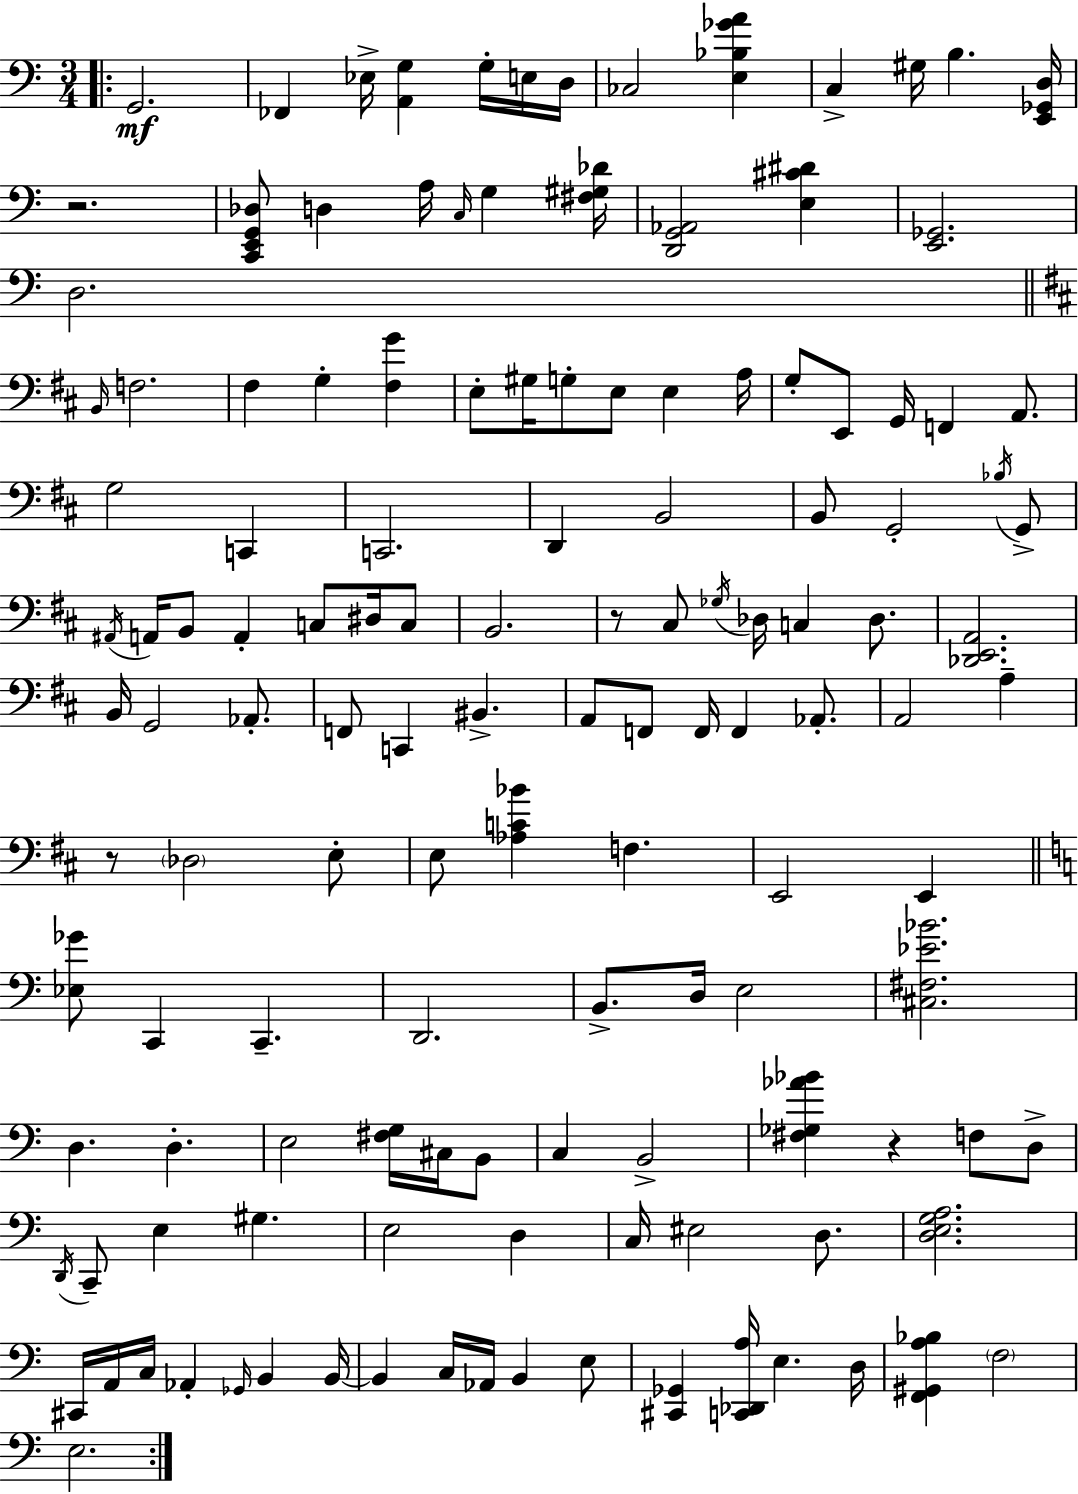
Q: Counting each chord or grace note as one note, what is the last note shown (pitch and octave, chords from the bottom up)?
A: E3